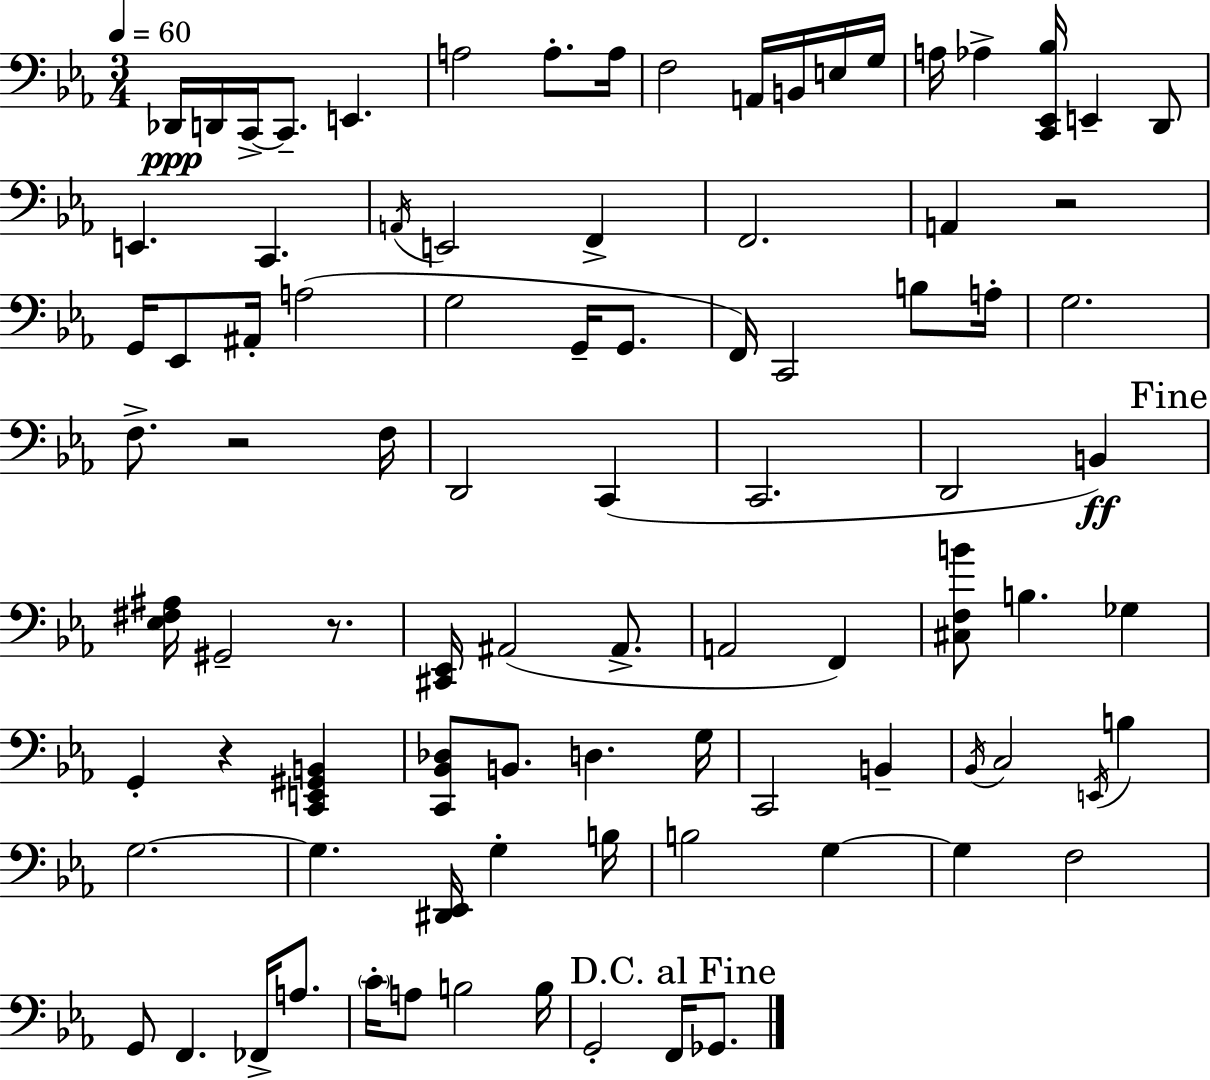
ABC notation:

X:1
T:
M:3/4
L:1/8
Q:1/4=60
K:Cm clef=bass
!ppp!_D,,/2 =D,,/2 !accent!C,,/2- !tenuto!C,,3/2 =E,,3 | =A,4 .=A,3/2 =A,/2 | F,4 =A,,/2 =B,,/2 =E,/2 G,/2 | =A,/2 !accent!_A,2 [C,,E,,B,]/2 !tenuto!=E,,2 D,, |
=E,,3 C,,3 | {/=A,,/2} =E,,4 !accent!F,,2 | F,,6 | =A,,2 z4 |
G,,/2 E,, .^A,,/2 (=A,4 | G,4 !tenuto!G,,/2 G,,3/2 | F,,/2) C,,4 =B, .=A,/2 | G,6 |
!accent!F,3/2 z4 F,/2 | D,,4 (C,,2 | C,,6 | D,,4 !ff!=B,,2) "^Fine"|
[E,^F,^A,]/2 !tenuto!^G,,4 z3/2 | [^C,,E,,]/2 (^A,,4 !accent!^A,,3/2 | =A,,4 F,,2) | [^C,F,=B] =B,3 _G,2 |
.G,,2 z2 [C,,=E,,^G,,=B,,]2 | [C,,B,,_D,] =B,,3/2 =D,3 G,/2 | C,,4 !tenuto!=B,,2 | {/B,,/2} C,4 {/=E,,/2} =B,2 |
G,6- | G,3 [^D,,E,,]/2 .G,2 =B,/2 | =B,4 G,2- | G,2 F,4 |
G,, F,,3 !accent!_F,,/2 =A,3/2 | .C/2 =A, =B,4 =B,/2 | .G,,4 F,,/2 _G,,3/2 "^D.C. al Fine"|]